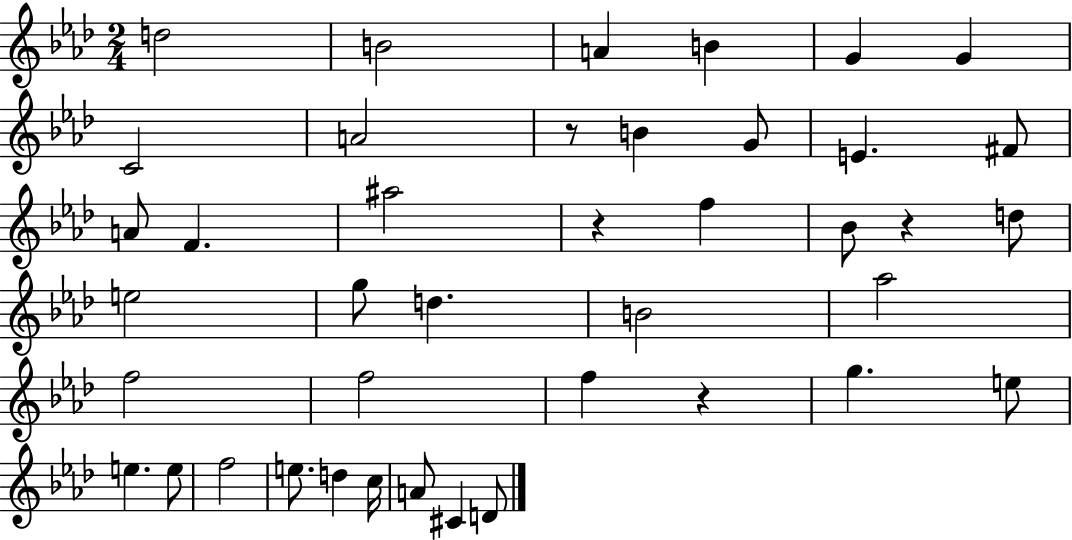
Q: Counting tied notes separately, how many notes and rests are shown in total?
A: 41